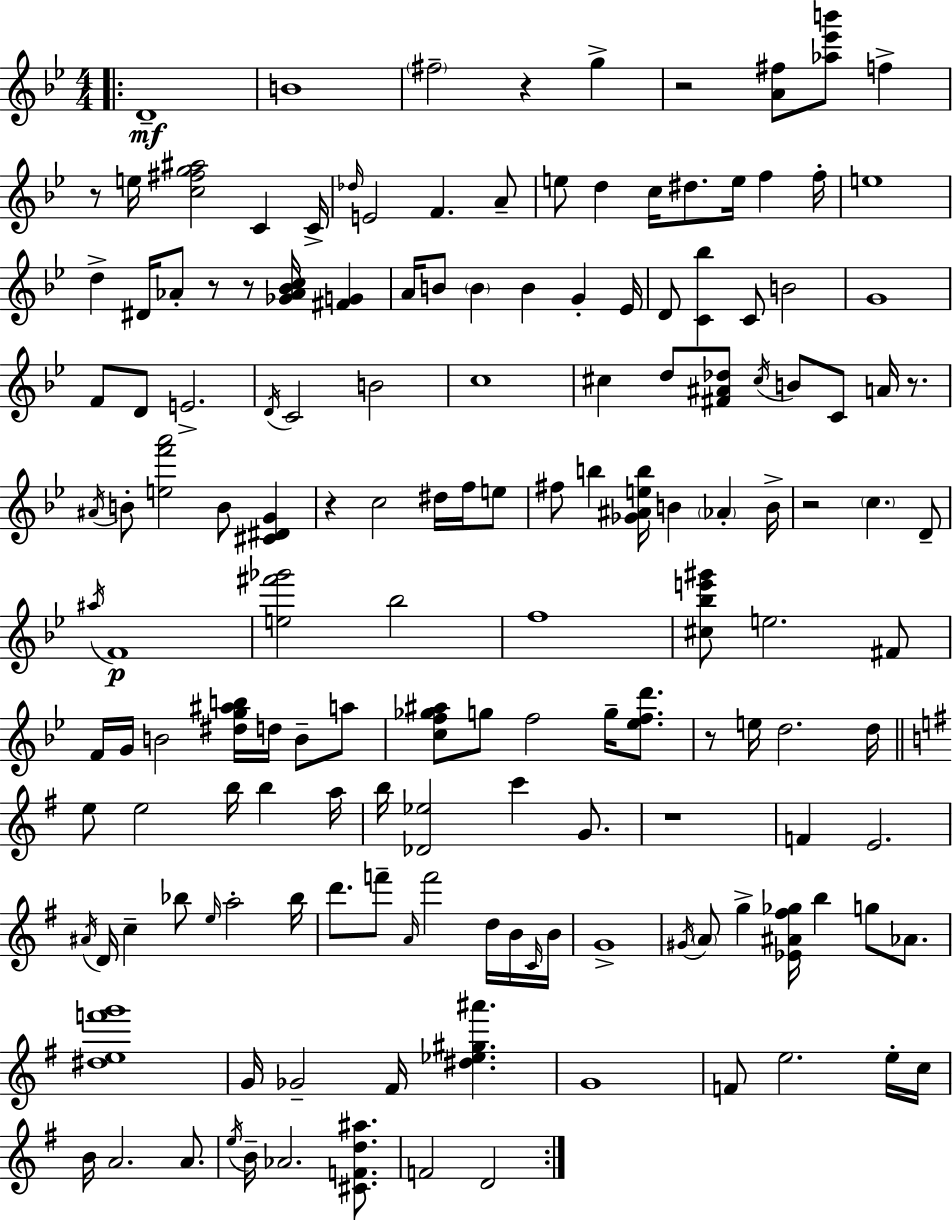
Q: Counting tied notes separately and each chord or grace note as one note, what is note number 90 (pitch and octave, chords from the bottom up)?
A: [Eb5,F5,D6]